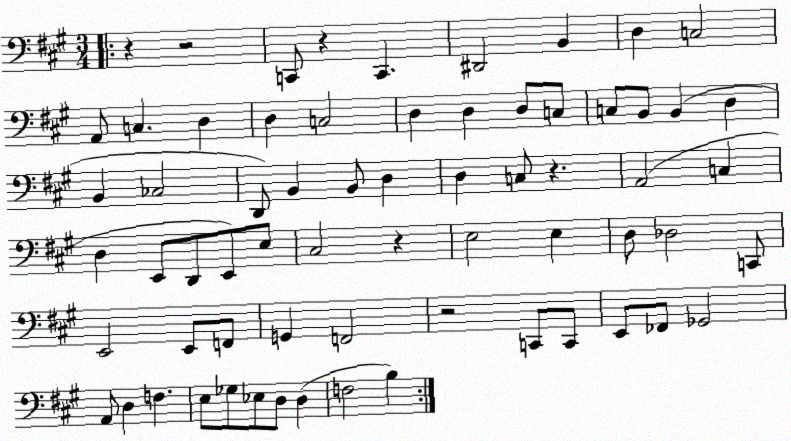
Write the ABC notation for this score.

X:1
T:
M:3/4
L:1/8
K:A clef=bass
|: z2 z4 | =C,, z2 =C,,3 | ^D,,4 B,,2 | D,2 =C,4 |
A,, =C,3 D,2 | D,2 =C,4 | D,2 D,2 D, =C, | =C, B,, (B,,2 D,2 |
B,,2 _C,4 | D,,) B,,2 B,, D,2 | D,2 =C, z3 | (A,,4 =C,2 |
D,2 E,, D,, E,,) E, | C,4 z2 | E,4 E,2 | D, _D,4 =C,, |
E,,4 E,, =F,, | =G,,2 =F,,4 | z4 =C,, =C,, | E,, _F,, _G,,4 |
A,, D,2 =F,3 | E, _G, _E, D, (D,2 | =F,4 B,2) :|